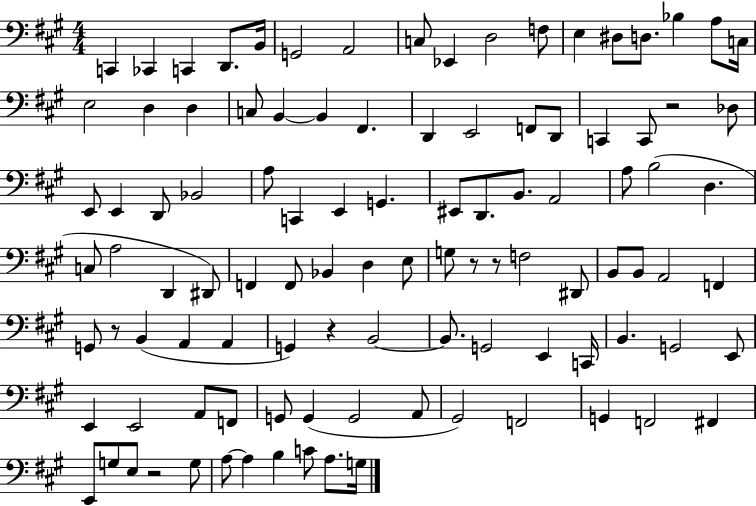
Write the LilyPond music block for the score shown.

{
  \clef bass
  \numericTimeSignature
  \time 4/4
  \key a \major
  c,4 ces,4 c,4 d,8. b,16 | g,2 a,2 | c8 ees,4 d2 f8 | e4 dis8 d8. bes4 a8 c16 | \break e2 d4 d4 | c8 b,4~ b,4 fis,4. | d,4 e,2 f,8 d,8 | c,4 c,8 r2 des8 | \break e,8 e,4 d,8 bes,2 | a8 c,4 e,4 g,4. | eis,8 d,8. b,8. a,2 | a8 b2( d4. | \break c8 a2 d,4 dis,8) | f,4 f,8 bes,4 d4 e8 | g8 r8 r8 f2 dis,8 | b,8 b,8 a,2 f,4 | \break g,8 r8 b,4( a,4 a,4 | g,4) r4 b,2~ | b,8. g,2 e,4 c,16 | b,4. g,2 e,8 | \break e,4 e,2 a,8 f,8 | g,8 g,4( g,2 a,8 | gis,2) f,2 | g,4 f,2 fis,4 | \break e,8 g8 e8 r2 g8 | a8~ a4 b4 c'8 a8. g16 | \bar "|."
}